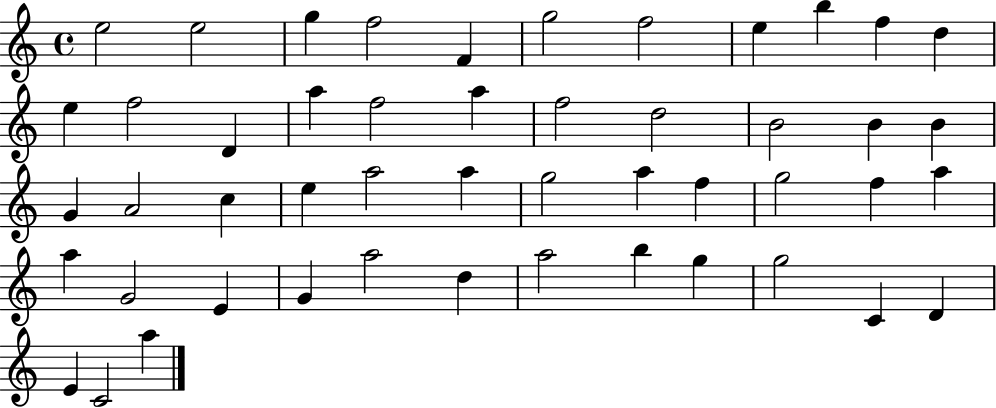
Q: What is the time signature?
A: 4/4